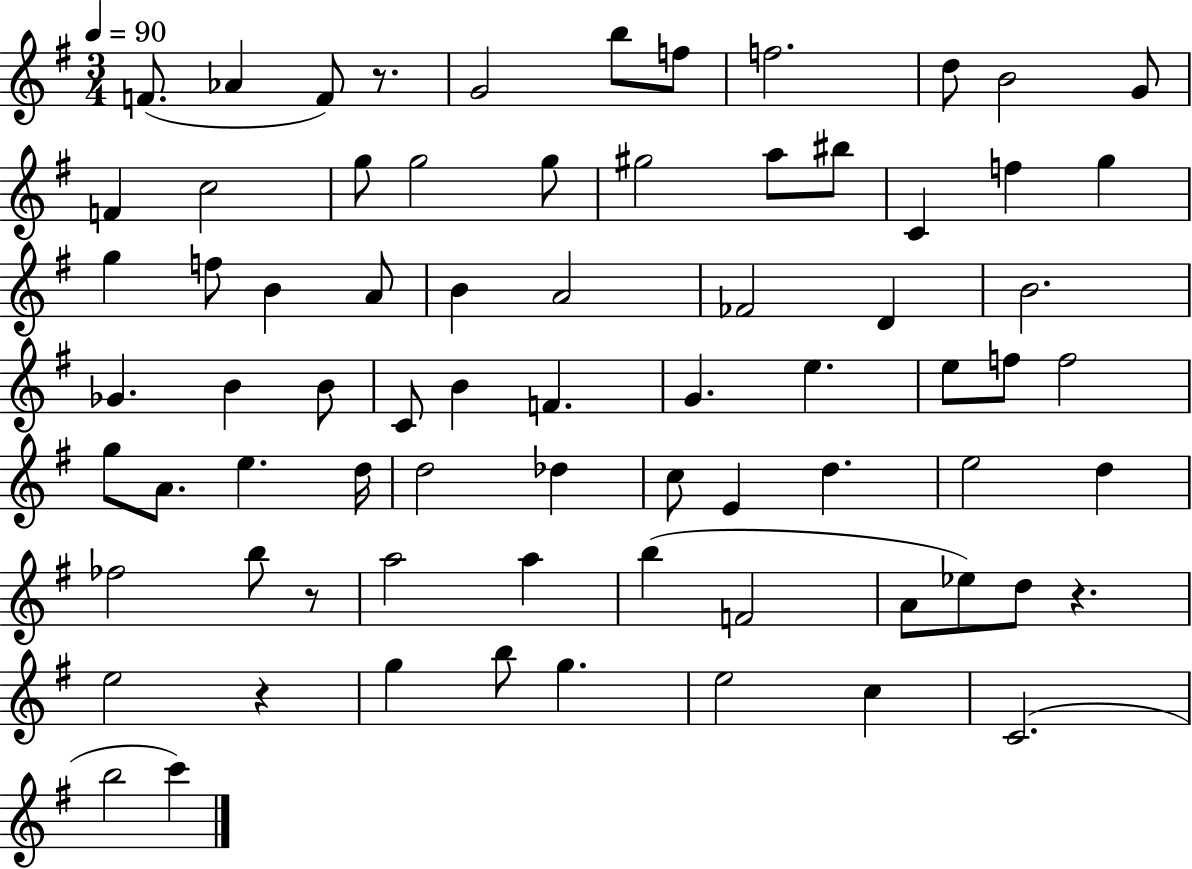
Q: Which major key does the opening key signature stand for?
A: G major